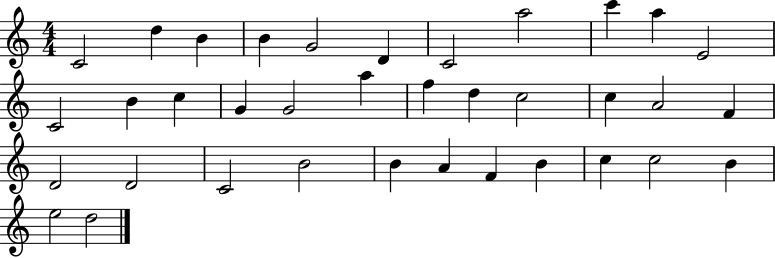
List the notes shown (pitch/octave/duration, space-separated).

C4/h D5/q B4/q B4/q G4/h D4/q C4/h A5/h C6/q A5/q E4/h C4/h B4/q C5/q G4/q G4/h A5/q F5/q D5/q C5/h C5/q A4/h F4/q D4/h D4/h C4/h B4/h B4/q A4/q F4/q B4/q C5/q C5/h B4/q E5/h D5/h